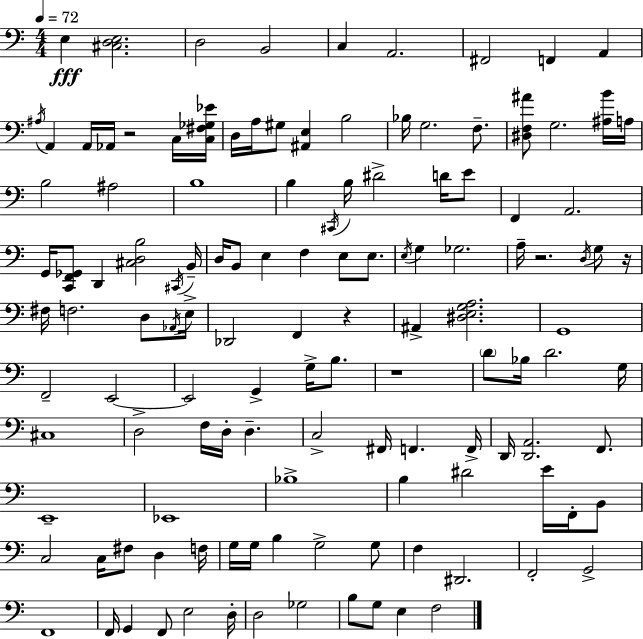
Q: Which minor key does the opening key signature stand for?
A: A minor